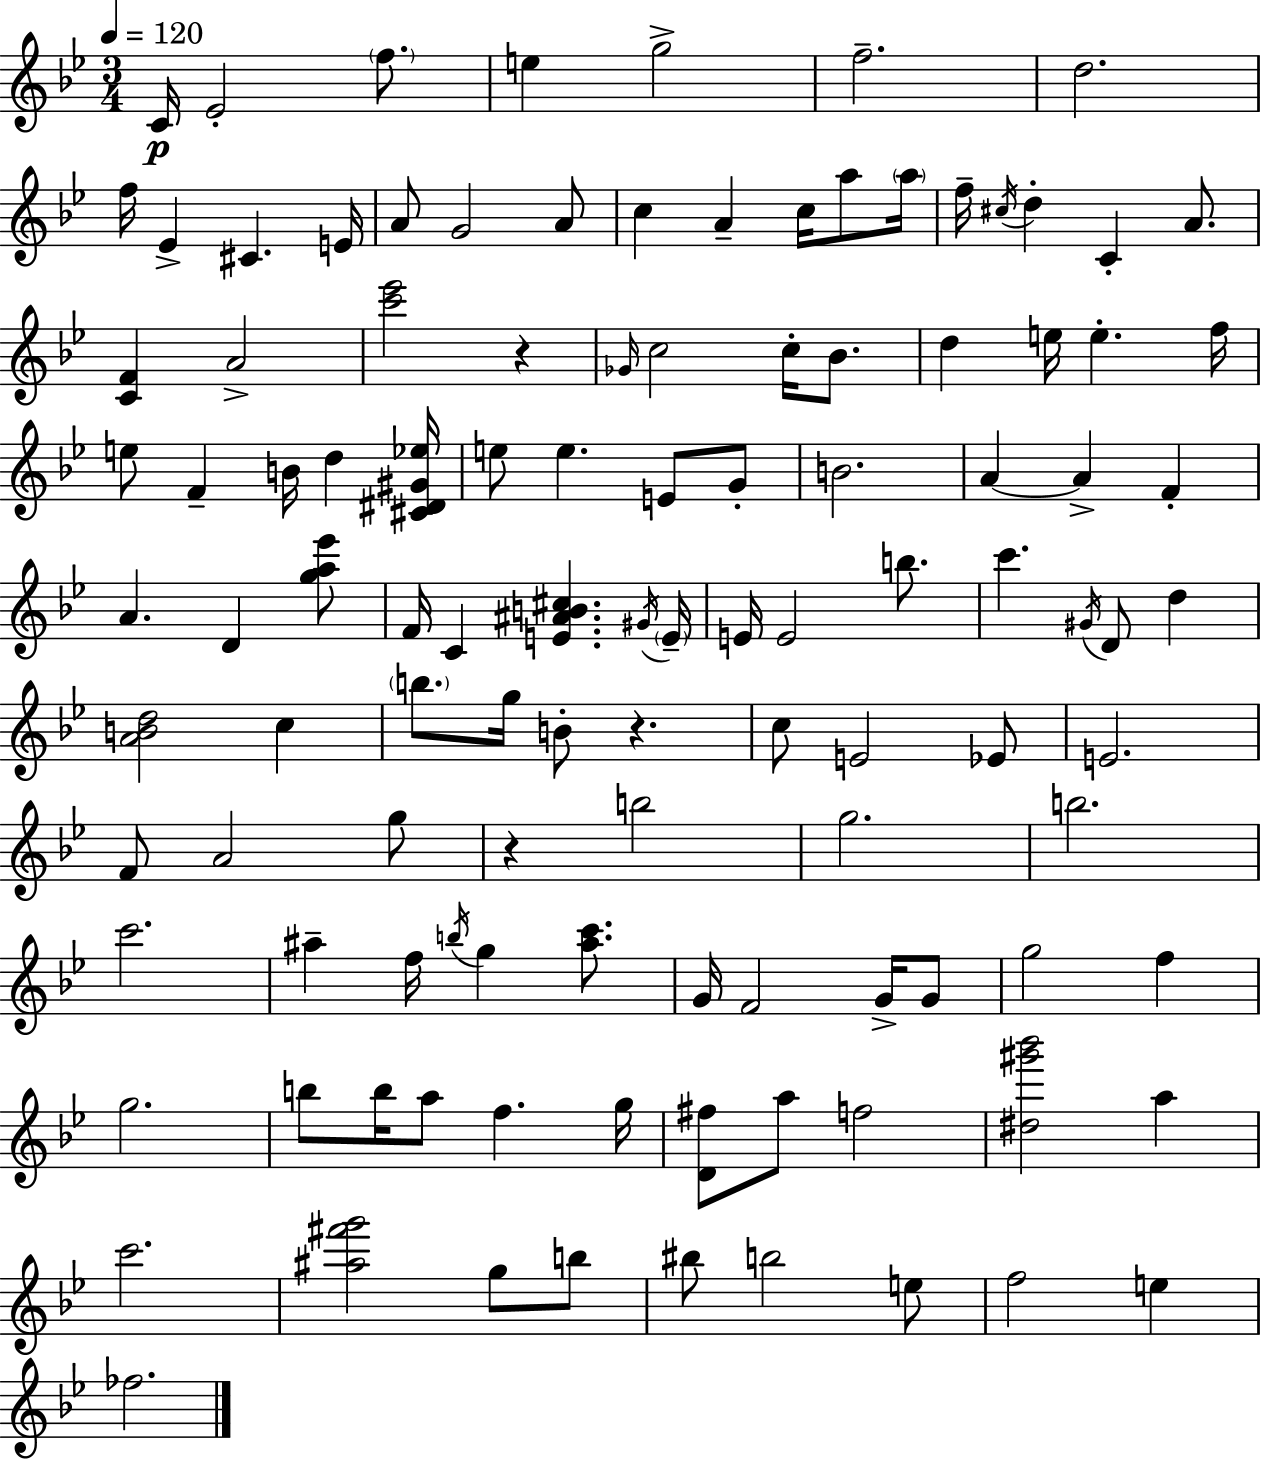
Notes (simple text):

C4/s Eb4/h F5/e. E5/q G5/h F5/h. D5/h. F5/s Eb4/q C#4/q. E4/s A4/e G4/h A4/e C5/q A4/q C5/s A5/e A5/s F5/s {C#5/s} D5/q C4/q A4/e. [C4,F4]/q A4/h [C6,Eb6]/h R/q {Gb4/s} C5/h C5/s Bb4/e. D5/q E5/s E5/q. F5/s E5/e F4/q B4/s D5/q [C#4,D#4,G#4,Eb5]/s E5/e E5/q. E4/e G4/e B4/h. A4/q A4/q F4/q A4/q. D4/q [G5,A5,Eb6]/e F4/s C4/q [E4,A#4,B4,C#5]/q. {G#4/s} E4/s E4/s E4/h B5/e. C6/q. {G#4/s} D4/e D5/q [A4,B4,D5]/h C5/q B5/e. G5/s B4/e R/q. C5/e E4/h Eb4/e E4/h. F4/e A4/h G5/e R/q B5/h G5/h. B5/h. C6/h. A#5/q F5/s {B5/s} G5/q [A#5,C6]/e. G4/s F4/h G4/s G4/e G5/h F5/q G5/h. B5/e B5/s A5/e F5/q. G5/s [D4,F#5]/e A5/e F5/h [D#5,G#6,Bb6]/h A5/q C6/h. [A#5,F#6,G6]/h G5/e B5/e B#5/e B5/h E5/e F5/h E5/q Fb5/h.